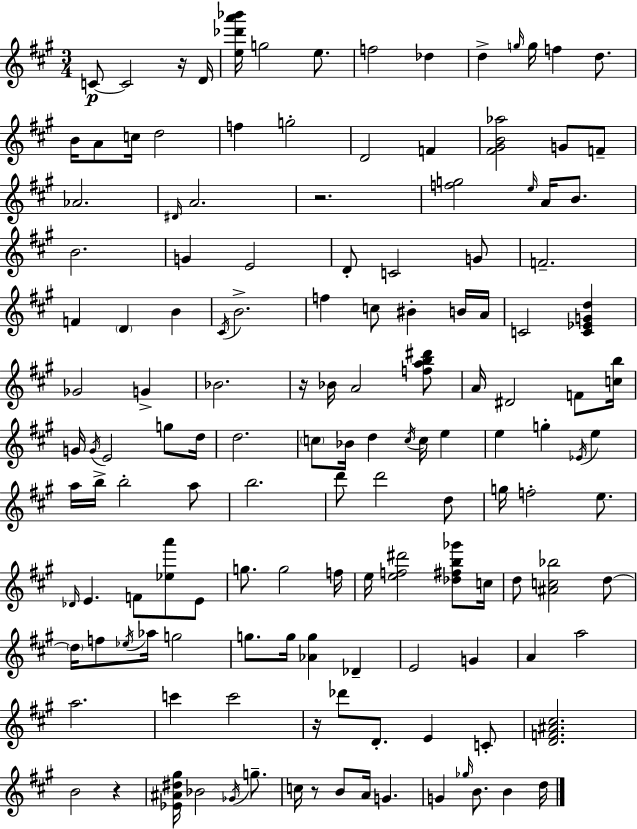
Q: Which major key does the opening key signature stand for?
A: A major